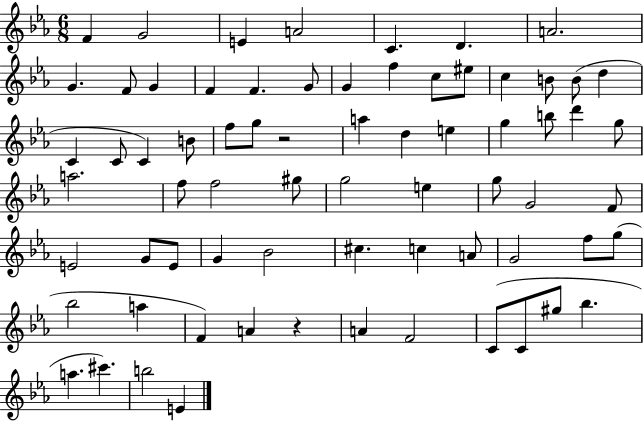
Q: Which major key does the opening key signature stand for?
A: Eb major